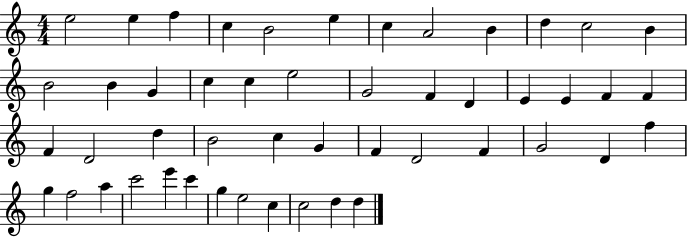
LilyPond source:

{
  \clef treble
  \numericTimeSignature
  \time 4/4
  \key c \major
  e''2 e''4 f''4 | c''4 b'2 e''4 | c''4 a'2 b'4 | d''4 c''2 b'4 | \break b'2 b'4 g'4 | c''4 c''4 e''2 | g'2 f'4 d'4 | e'4 e'4 f'4 f'4 | \break f'4 d'2 d''4 | b'2 c''4 g'4 | f'4 d'2 f'4 | g'2 d'4 f''4 | \break g''4 f''2 a''4 | c'''2 e'''4 c'''4 | g''4 e''2 c''4 | c''2 d''4 d''4 | \break \bar "|."
}